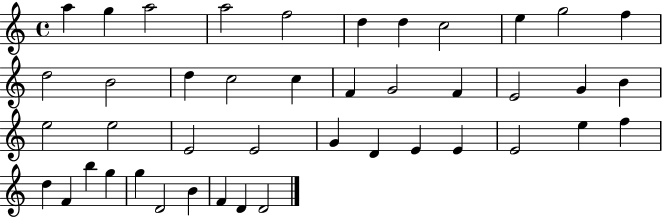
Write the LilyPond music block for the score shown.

{
  \clef treble
  \time 4/4
  \defaultTimeSignature
  \key c \major
  a''4 g''4 a''2 | a''2 f''2 | d''4 d''4 c''2 | e''4 g''2 f''4 | \break d''2 b'2 | d''4 c''2 c''4 | f'4 g'2 f'4 | e'2 g'4 b'4 | \break e''2 e''2 | e'2 e'2 | g'4 d'4 e'4 e'4 | e'2 e''4 f''4 | \break d''4 f'4 b''4 g''4 | g''4 d'2 b'4 | f'4 d'4 d'2 | \bar "|."
}